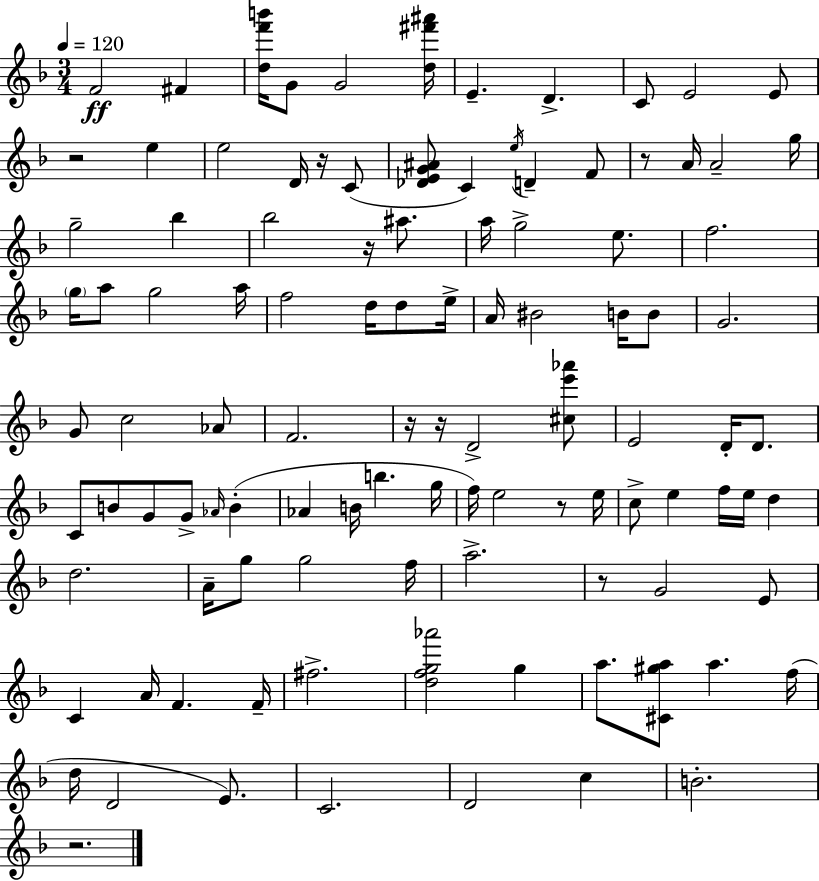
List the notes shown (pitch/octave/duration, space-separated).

F4/h F#4/q [D5,F6,B6]/s G4/e G4/h [D5,F#6,A#6]/s E4/q. D4/q. C4/e E4/h E4/e R/h E5/q E5/h D4/s R/s C4/e [Db4,E4,G4,A#4]/e C4/q {E5/s} D4/q F4/e R/e A4/s A4/h G5/s G5/h Bb5/q Bb5/h R/s A#5/e. A5/s G5/h E5/e. F5/h. G5/s A5/e G5/h A5/s F5/h D5/s D5/e E5/s A4/s B#4/h B4/s B4/e G4/h. G4/e C5/h Ab4/e F4/h. R/s R/s D4/h [C#5,E6,Ab6]/e E4/h D4/s D4/e. C4/e B4/e G4/e G4/e {Ab4/s} B4/q Ab4/q B4/s B5/q. G5/s F5/s E5/h R/e E5/s C5/e E5/q F5/s E5/s D5/q D5/h. A4/s G5/e G5/h F5/s A5/h. R/e G4/h E4/e C4/q A4/s F4/q. F4/s F#5/h. [D5,F5,G5,Ab6]/h G5/q A5/e. [C#4,G#5,A5]/e A5/q. F5/s D5/s D4/h E4/e. C4/h. D4/h C5/q B4/h. R/h.